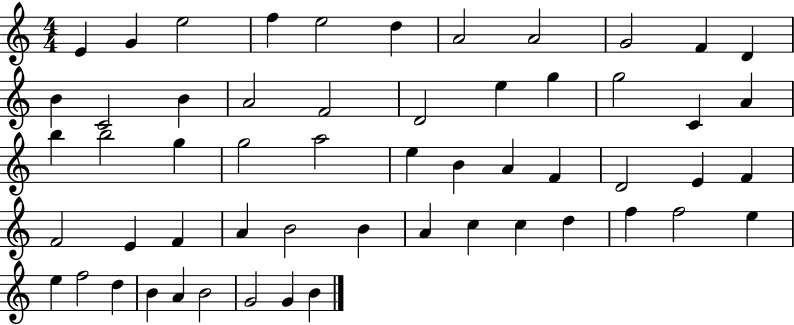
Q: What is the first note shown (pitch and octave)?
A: E4